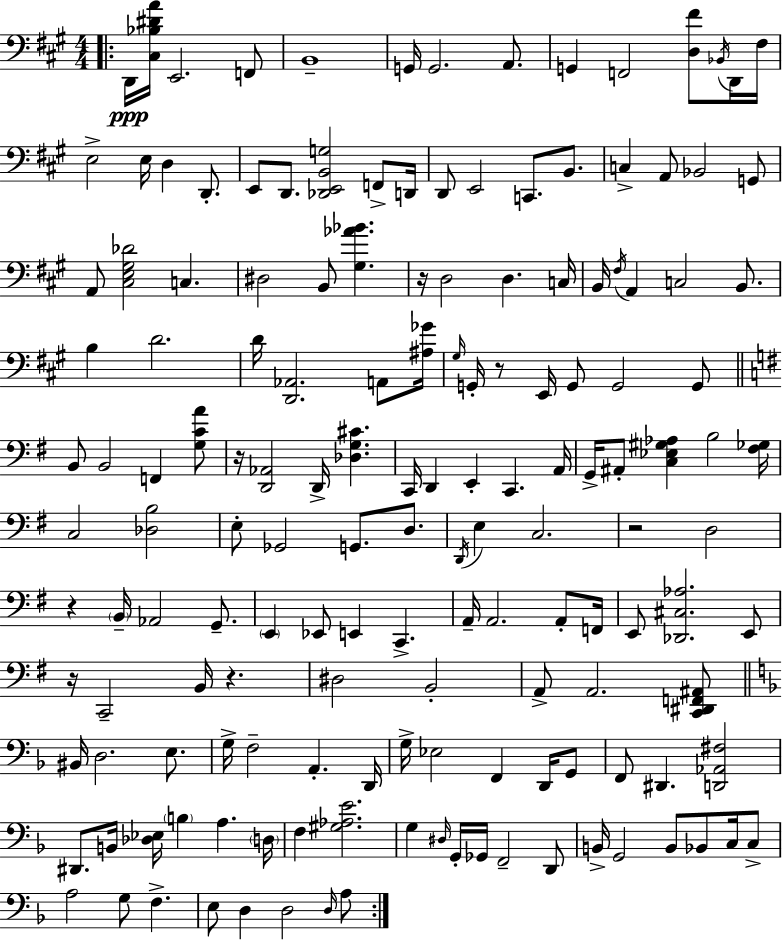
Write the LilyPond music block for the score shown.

{
  \clef bass
  \numericTimeSignature
  \time 4/4
  \key a \major
  \repeat volta 2 { \bar ".|:" d,16\ppp <cis bes dis' a'>16 e,2. f,8 | b,1-- | g,16 g,2. a,8. | g,4 f,2 <d fis'>8 \acciaccatura { bes,16 } d,16 fis16 | \break e2-> e16 d4 d,8.-. | e,8 d,8. <des, e, b, g>2 f,8-> d,16 | d,8 e,2 c,8. b,8. | c4-> a,8 bes,2 g,8 | \break a,8 <cis e gis des'>2 c4. | dis2 b,8 <gis aes' bes'>4. | r16 d2 d4. c16 | b,16 \acciaccatura { fis16 } a,4 c2 b,8. | \break b4 d'2. | d'16 <d, aes,>2. a,8 <ais ges'>16 | \grace { gis16 } g,16-. r8 e,16 g,8 g,2 g,8 | \bar "||" \break \key g \major b,8 b,2 f,4 <g c' a'>8 | r16 <d, aes,>2 d,16-> <des g cis'>4. | c,16 d,4 e,4-. c,4. a,16 | g,16-> ais,8-. <c ees gis aes>4 b2 <fis ges>16 | \break c2 <des b>2 | e8-. ges,2 g,8. d8. | \acciaccatura { d,16 } e4 c2. | r2 d2 | \break r4 \parenthesize b,16-- aes,2 g,8.-- | \parenthesize e,4 ees,8 e,4 c,4.-> | a,16-- a,2. a,8-. f,16 | e,8 <des, cis aes>2. e,8 | \break r16 c,2-- b,16 r4. | dis2 b,2-. | a,8-> a,2. <c, dis, f, ais,>8 | \bar "||" \break \key f \major bis,16 d2. e8. | g16-> f2-- a,4.-. d,16 | g16-> ees2 f,4 d,16 g,8 | f,8 dis,4. <d, aes, fis>2 | \break dis,8. b,16 <des ees>16 \parenthesize b4 a4. \parenthesize d16 | f4 <gis aes e'>2. | g4 \grace { dis16 } g,16-. ges,16 f,2-- d,8 | b,16-> g,2 b,8 bes,8 c16 c8-> | \break a2 g8 f4.-> | e8 d4 d2 \grace { d16 } a8 | }
}